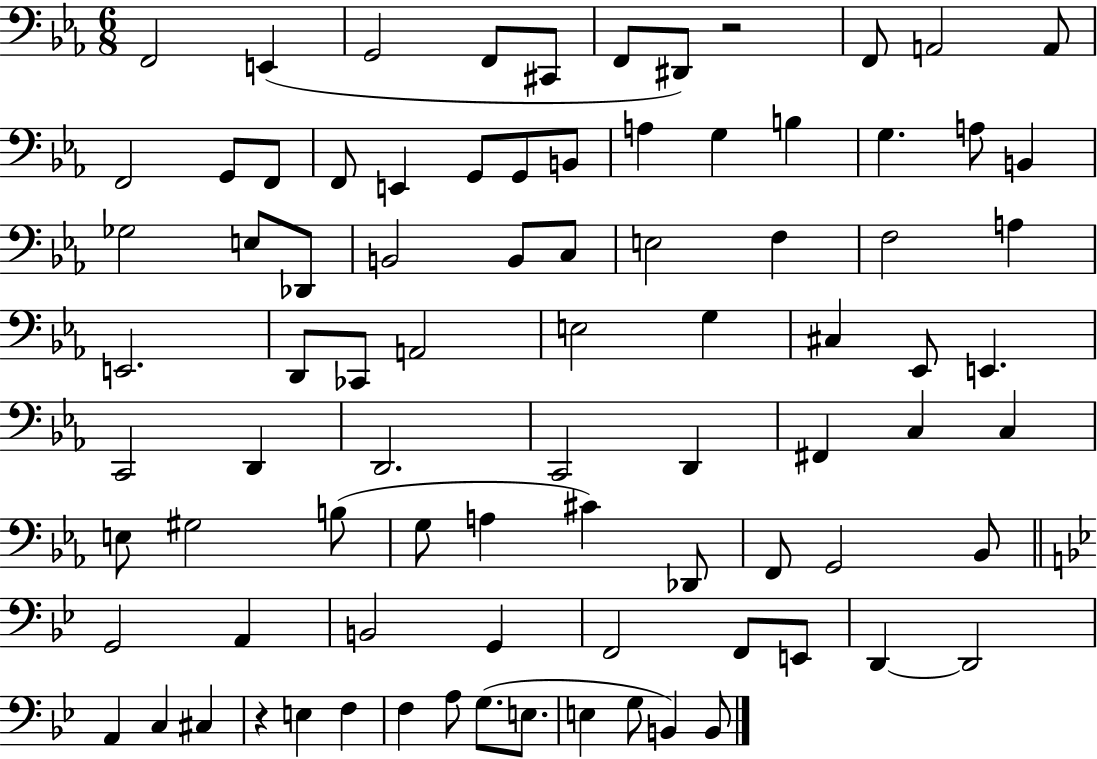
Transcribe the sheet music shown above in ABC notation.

X:1
T:
M:6/8
L:1/8
K:Eb clef=bass
F,,4 (=E,,2 | G,,4 F,, ^C,, | F,, ^D,,) z4 | F,, =A,,4 =A,, |
F,,4 G,, F,, | F,, =E,,2 G,, G,, =B,, | =A,2 G,2 =B,2 | G,3 =A, =B,,2 |
_G,4 =E, _D,, | =B,,4 =B,, C, | =E,4 F,2 | F,4 =A,2 |
=E,,6 | D,, _C,, =A,,4 | =E,4 G,2 | ^C,2 E,, =E,,3 |
C,,4 D,,2 | D,,6 | C,,4 D,,2 | ^F,,2 C,2 C,2 |
=E, ^G,4 (=B, | G, =A,2 ^C2) _D,, | F,, G,,4 B,, ||
K:Bb clef=bass
G,,4 A,,2 | =B,,4 G,,2 | F,,4 F,, =E,, | D,,2- D,,4 |
A,,2 C,2 ^C,2 | z2 =E,2 F,2 | F,2 A, (G,3/2 =E,3/2 | =E,2 G, =B,,2) =B,, |]